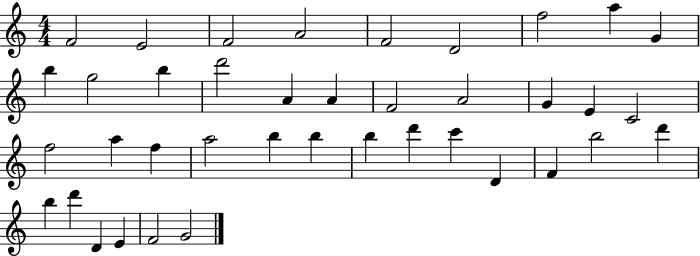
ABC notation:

X:1
T:
M:4/4
L:1/8
K:C
F4 E4 | F4 A4 | F4 D4 | f4 a2 G2 |
b2 g4 b2 | d'4 A2 A2 | F4 A4 | G2 E2 C4 |
f4 a2 f2 | a4 b2 b2 | b2 d'2 c'2 D2 | F2 b4 d'2 |
b2 d'2 D2 E2 | F4 G4 |]